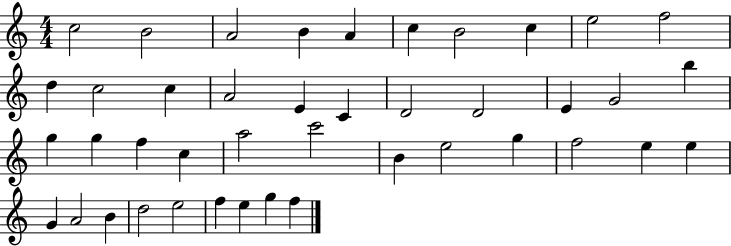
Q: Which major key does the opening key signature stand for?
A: C major